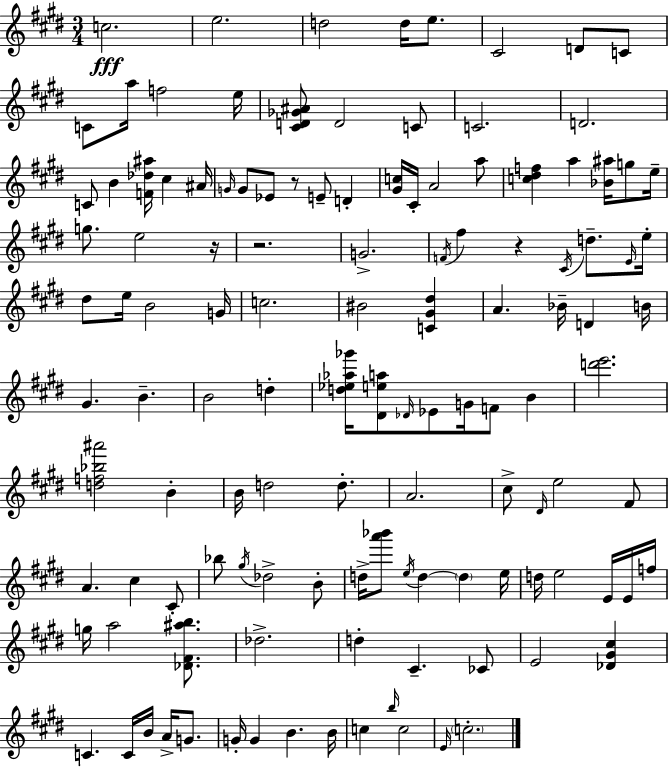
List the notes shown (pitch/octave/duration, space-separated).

C5/h. E5/h. D5/h D5/s E5/e. C#4/h D4/e C4/e C4/e A5/s F5/h E5/s [C#4,D4,Gb4,A#4]/e D4/h C4/e C4/h. D4/h. C4/e B4/q [F4,Db5,A#5]/s C#5/q A#4/s {G4/s} G4/e Eb4/e R/e E4/e D4/q [G#4,C5]/s C#4/s A4/h A5/e [C5,D#5,F5]/q A5/q [Bb4,A#5]/s G5/e E5/s G5/e. E5/h R/s R/h. G4/h. {F4/s} F#5/q R/q {C#4/s} D5/e. {E4/s} E5/s D#5/e E5/s B4/h G4/s C5/h. B#4/h [C4,G#4,D#5]/q A4/q. Bb4/s D4/q B4/s G#4/q. B4/q. B4/h D5/q [D5,Eb5,Ab5,Gb6]/s [D#4,E5,A5]/e {Db4/s} Eb4/e G4/s F4/e B4/q [D6,E6]/h. [D5,F5,Bb5,A#6]/h B4/q B4/s D5/h D5/e. A4/h. C#5/e {D#4/s} E5/h F#4/e A4/q. C#5/q C#4/e Bb5/e {G#5/s} Db5/h B4/e D5/s [A6,Bb6]/e {E5/s} D5/q D5/q E5/s D5/s E5/h E4/s E4/s F5/s G5/s A5/h [Db4,F#4,A#5,B5]/e. Db5/h. D5/q C#4/q. Cb4/e E4/h [Db4,G#4,C#5]/q C4/q. C4/s B4/s A4/s G4/e. G4/s G4/q B4/q. B4/s C5/q {B5/s} C5/h {E4/s} C5/h.